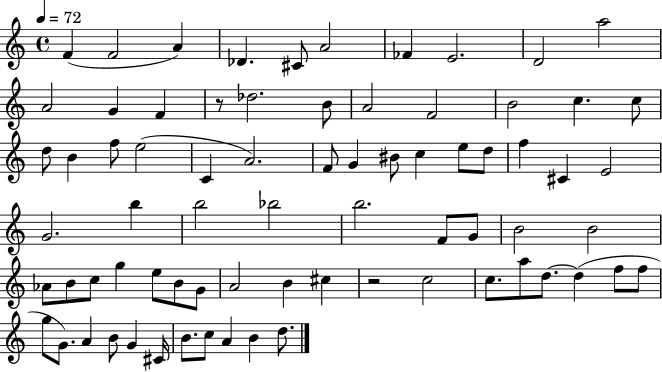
{
  \clef treble
  \time 4/4
  \defaultTimeSignature
  \key c \major
  \tempo 4 = 72
  f'4( f'2 a'4) | des'4. cis'8 a'2 | fes'4 e'2. | d'2 a''2 | \break a'2 g'4 f'4 | r8 des''2. b'8 | a'2 f'2 | b'2 c''4. c''8 | \break d''8 b'4 f''8 e''2( | c'4 a'2.) | f'8 g'4 bis'8 c''4 e''8 d''8 | f''4 cis'4 e'2 | \break g'2. b''4 | b''2 bes''2 | b''2. f'8 g'8 | b'2 b'2 | \break aes'8 b'8 c''8 g''4 e''8 b'8 g'8 | a'2 b'4 cis''4 | r2 c''2 | c''8. a''8 d''8.~ d''4( f''8 f''8 | \break g''8 g'8.) a'4 b'8 g'4 cis'16 | b'8. c''8 a'4 b'4 d''8. | \bar "|."
}